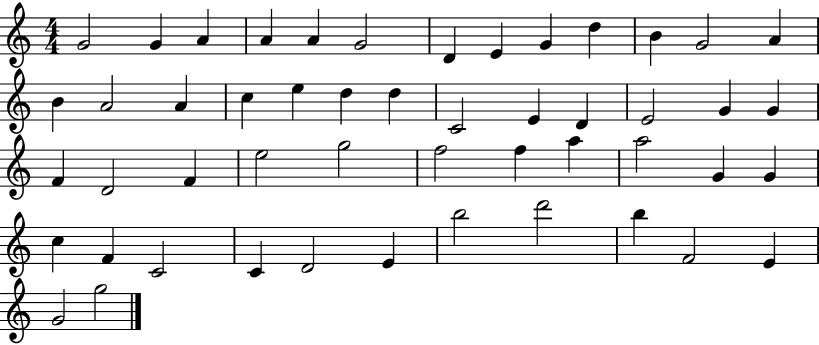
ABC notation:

X:1
T:
M:4/4
L:1/8
K:C
G4 G2 A2 | A2 A2 G4 | D2 E2 G2 d2 | B2 G4 A2 |
B2 A4 A2 | c2 e2 d2 d2 | C4 E2 D2 | E4 G2 G2 |
F2 D4 F2 | e4 g4 | f4 f2 a2 | a4 G2 G2 |
c2 F2 C4 | C2 D4 E2 | b4 d'4 | b2 F4 E2 |
G4 g4 |]